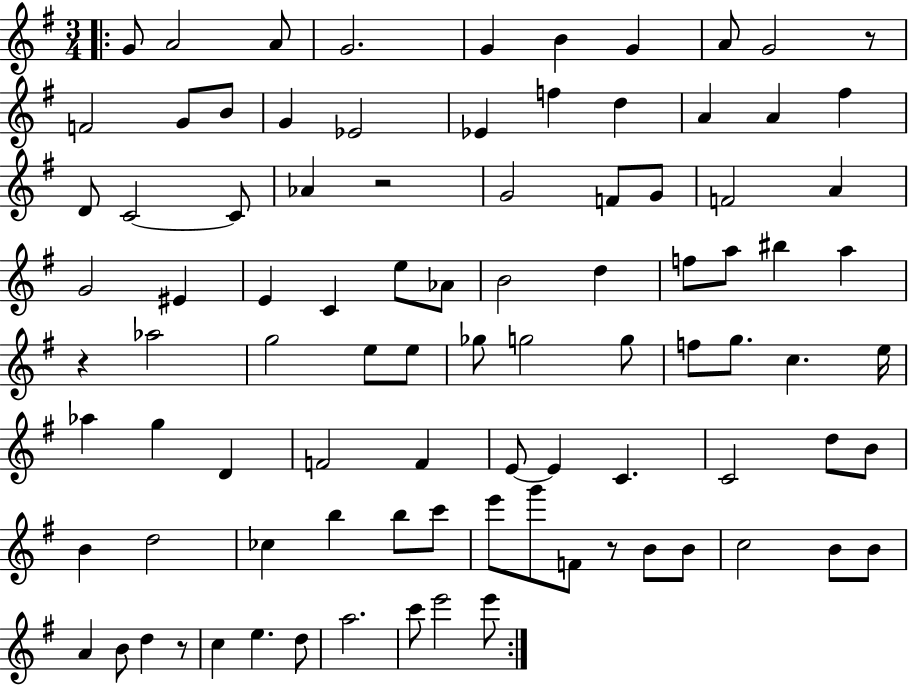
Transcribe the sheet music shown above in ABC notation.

X:1
T:
M:3/4
L:1/8
K:G
|: G A4 A | G6 | G2 B2 G2 | A G4 z |
=F4 G B | G2 _E4 | _E2 =f2 d2 | A2 A2 f2 |
D C4- C | _A2 z4 | G4 =F G | =F4 A2 |
G4 ^E2 | E2 C2 e _A | B4 d2 | =f a ^b2 a2 |
z2 _a4 | g4 e e | _g =g4 =g | =f g3/2 c3 e/2 |
_a2 g2 D2 | =F4 =F2 | E- E2 C3 | C4 d B |
B2 d4 | _c2 b2 b =c' | e' g' =F z B B | c4 B B |
A2 B d2 z | c2 e3 d | a6 | c' e'4 e' :|